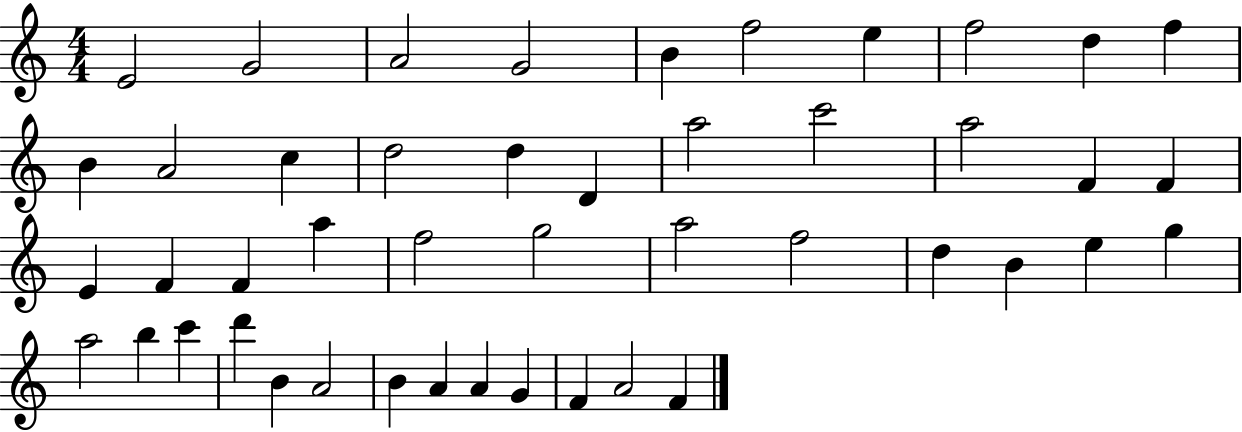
X:1
T:
M:4/4
L:1/8
K:C
E4 G4 | A4 G4 | B2 f4 e2 | f4 d2 f2 |
B2 A4 c2 | d4 d2 D2 | a4 c'4 | a4 F2 F2 |
E2 F2 F2 a2 | f4 g4 | a4 f4 | d2 B2 e2 g2 |
a4 b2 c'2 | d'2 B2 A4 | B2 A2 A2 G2 | F2 A4 F2 |]